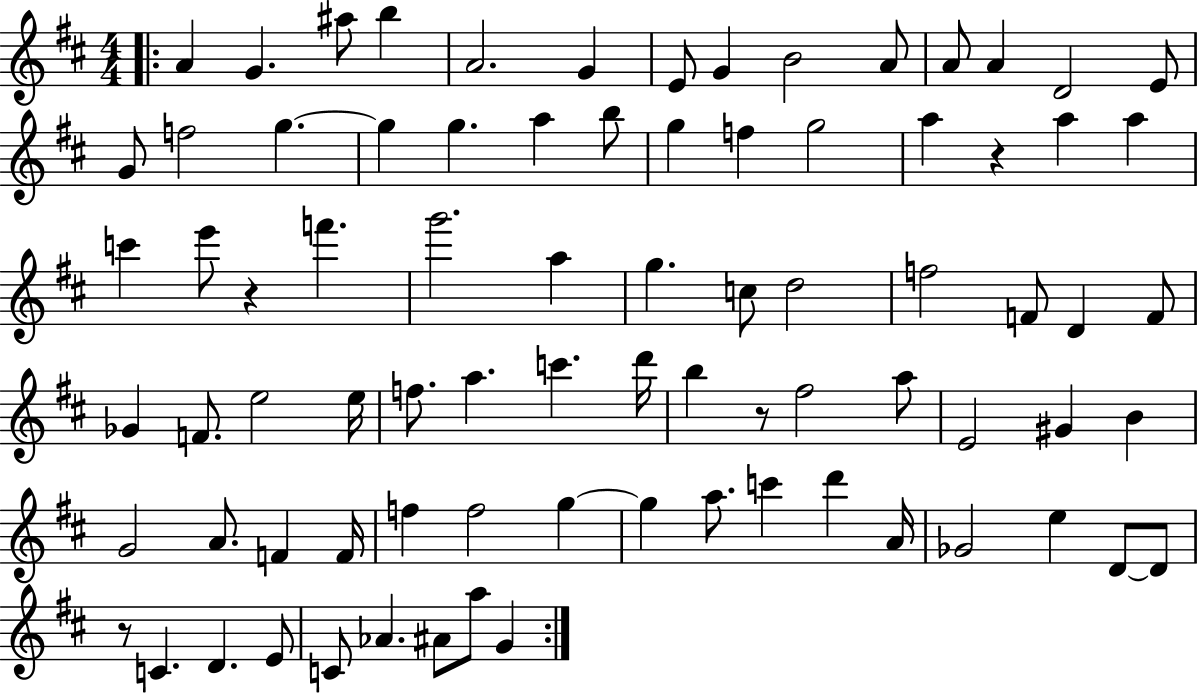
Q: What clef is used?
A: treble